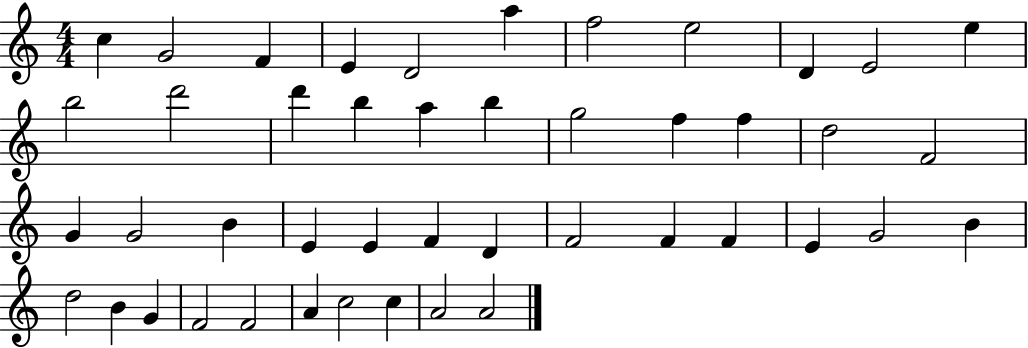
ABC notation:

X:1
T:
M:4/4
L:1/8
K:C
c2 G4 F2 | E2 D4 a2 | f4 e4 | D2 E4 e2 |
b4 d'4 | d'2 b2 a2 b2 | g4 f2 f2 | d4 F4 |
G2 G4 B2 | E2 E2 F2 D2 | F4 F2 F2 | E2 G4 B2 |
d4 B2 G2 | F4 F4 | A2 c4 c2 | A4 A4 |]